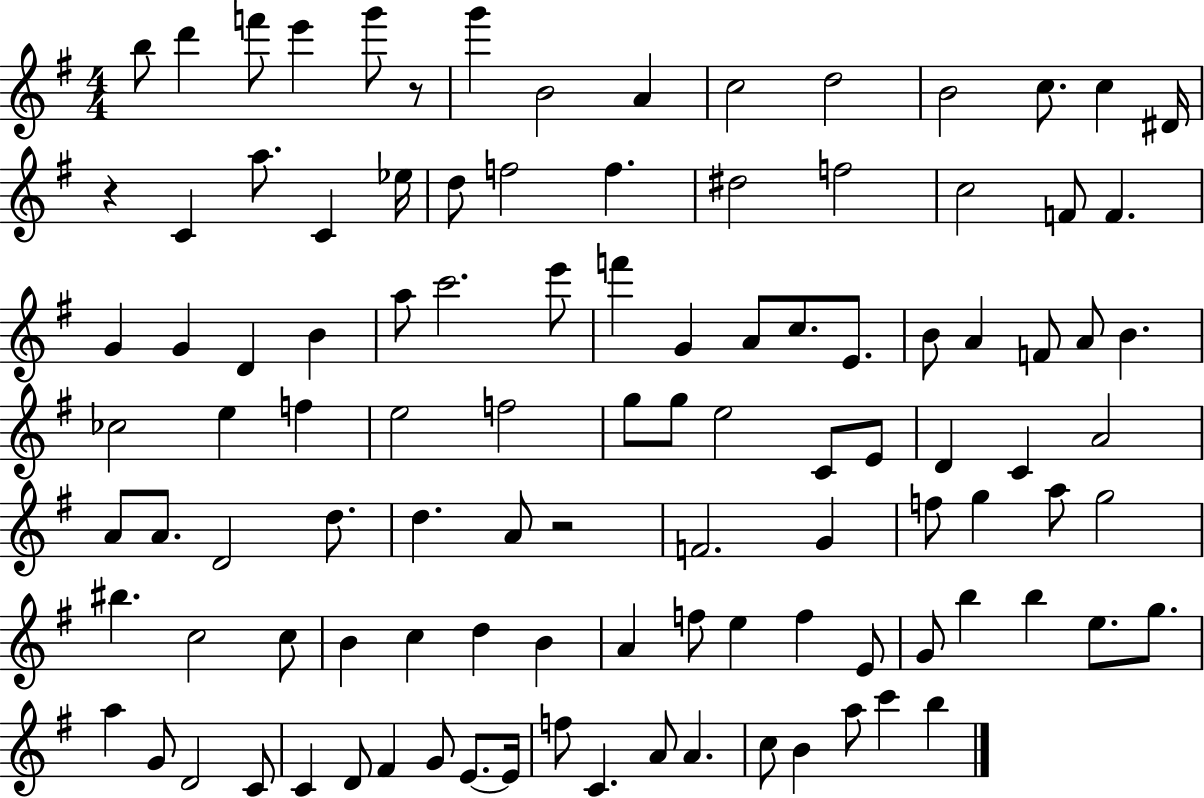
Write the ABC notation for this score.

X:1
T:
M:4/4
L:1/8
K:G
b d'2 =f' e'2 g' z | g'2 B4 A2 | c4 d4 | B4 c3/2 c2 ^D/2 |
z2 C2 a3/2 C2 _e/2 | d =f4 =f3 | ^d4 =f4 | c4 =F =F3 |
G2 G2 D2 B2 | a c'6 e' | =f'2 G2 A c3/2 E3/2 | B A2 =F A B3 |
_c4 e2 =f2 | e4 =f4 | g g e4 C E | D2 C2 A4 |
A A3/2 D4 d3/2 | d3 A z4 | =F6 G2 | =f g2 a g4 |
^b3 c4 c | B2 c2 d2 B2 | A2 =f e2 =f2 E | G b2 b2 e3/2 g3/2 |
a2 G D4 C | C2 D F2 G E3/2- E/2 | =f C3 A A3 | c B2 a c'2 b2 |]